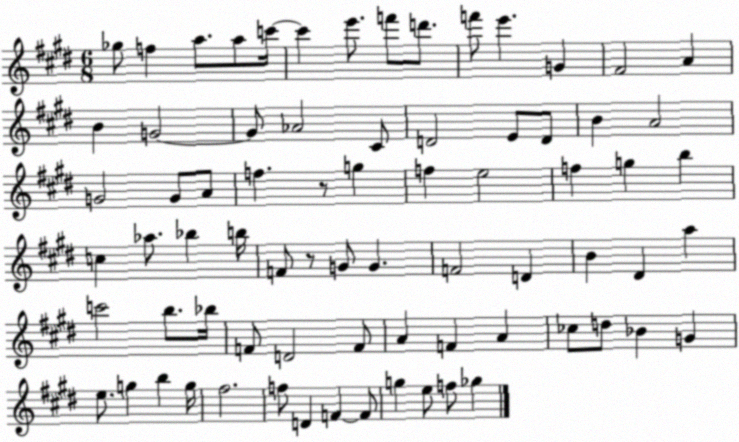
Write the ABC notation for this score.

X:1
T:
M:6/8
L:1/8
K:E
_g =f2 a3/2 a =c'/2- | =c'2 e'3/2 =f' =d'3/2 | =f' e'3 =G2 | F4 A2 |
B2 =G4- | =G _A4 C | =D4 E =D | B2 A4 |
=G4 =G A | =f3 z =g2 | =f2 e4 | =f2 =g2 b2 |
=c2 _a3/2 _b2 =b/2 | =F z =G =G3 | =F4 =D2 | B2 D2 a2 |
=c'4 b3/2 _b/2 | =F =D4 =F | A2 =F2 A2 | _c =d _B2 =G2 |
e3/2 =g2 b2 =g/2 | f6 | =f =D2 =F2- =F | =g2 e =f _g2 |]